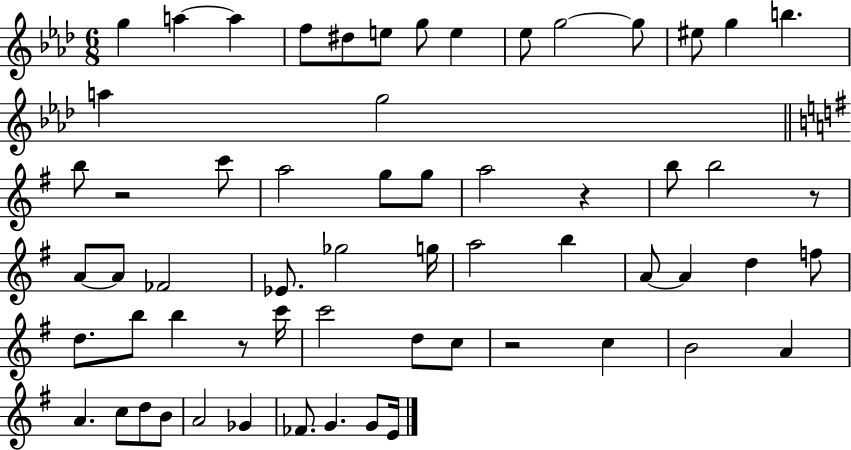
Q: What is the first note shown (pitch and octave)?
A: G5